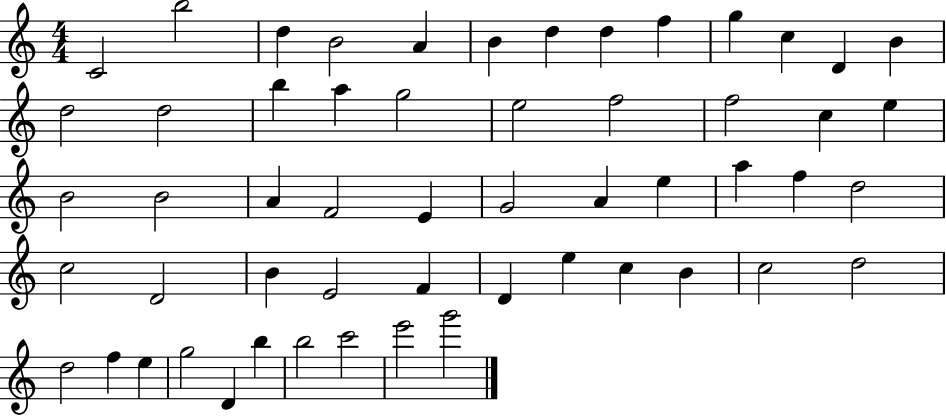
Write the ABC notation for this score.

X:1
T:
M:4/4
L:1/8
K:C
C4 b4 | d2 B4 A2 | B2 d2 d2 f2 | g2 c2 D2 B2 |
d4 d4 | b2 a2 g4 | e4 f4 | f4 c2 e2 |
B4 B4 | A2 F4 E2 | G4 A2 e2 | a2 f2 d4 |
c4 D4 | B2 E4 F2 | D2 e2 c2 B2 | c4 d4 |
d4 f2 e2 | g4 D2 b2 | b4 c'4 | e'4 g'4 |]